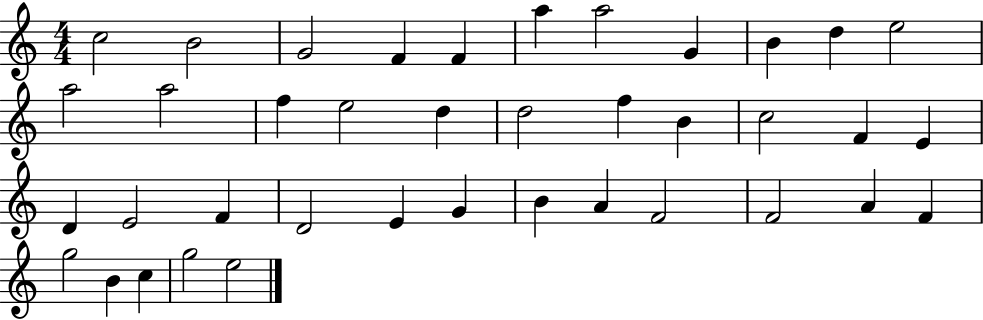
C5/h B4/h G4/h F4/q F4/q A5/q A5/h G4/q B4/q D5/q E5/h A5/h A5/h F5/q E5/h D5/q D5/h F5/q B4/q C5/h F4/q E4/q D4/q E4/h F4/q D4/h E4/q G4/q B4/q A4/q F4/h F4/h A4/q F4/q G5/h B4/q C5/q G5/h E5/h